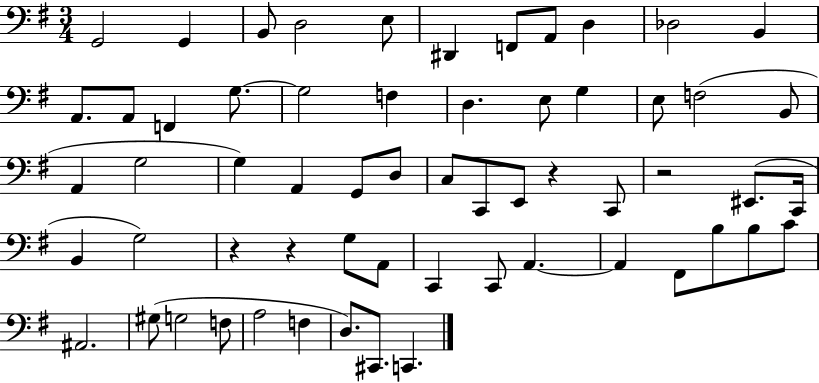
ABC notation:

X:1
T:
M:3/4
L:1/8
K:G clef=bass
G,,4 G,,2 | B,, D,4 E, | ^D,,2 =F,, A,, =D,2 | _D,4 B,,2 |
A,,3/2 A,, =F,,2 G,3/2- | G,4 =F,2 | D,3 E, G,2 | E, (=F,4 B,, |
A,,2 G,4 | G,2) A,,2 G,, D, | C, C,, E,, z2 C,, | z4 (^E,,3/2 C,,/2 |
B,,2 G,4) | z2 z2 G, A,, | C,,2 C,, A,,3- | A,,2 F,, B, B, C |
^A,,6 | (^G, =G,4 =F, | A,4 =F,2 | D,3/2) ^C,,3/2 =C,,3 |]